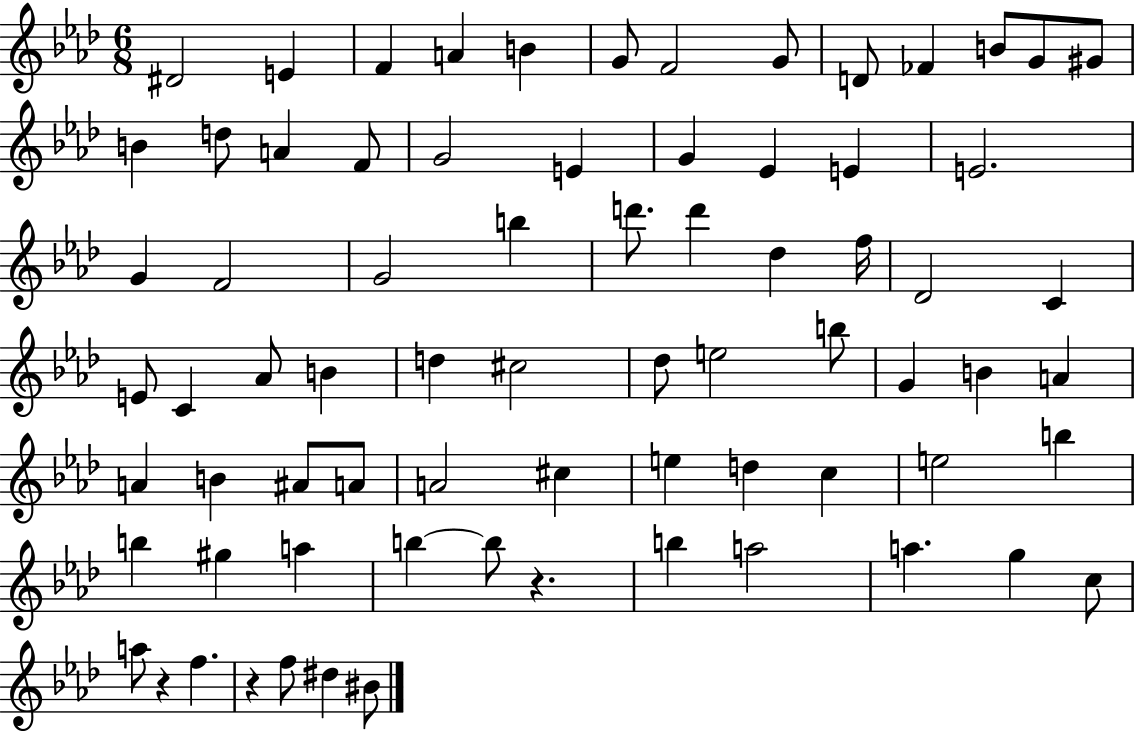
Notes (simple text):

D#4/h E4/q F4/q A4/q B4/q G4/e F4/h G4/e D4/e Fb4/q B4/e G4/e G#4/e B4/q D5/e A4/q F4/e G4/h E4/q G4/q Eb4/q E4/q E4/h. G4/q F4/h G4/h B5/q D6/e. D6/q Db5/q F5/s Db4/h C4/q E4/e C4/q Ab4/e B4/q D5/q C#5/h Db5/e E5/h B5/e G4/q B4/q A4/q A4/q B4/q A#4/e A4/e A4/h C#5/q E5/q D5/q C5/q E5/h B5/q B5/q G#5/q A5/q B5/q B5/e R/q. B5/q A5/h A5/q. G5/q C5/e A5/e R/q F5/q. R/q F5/e D#5/q B#4/e